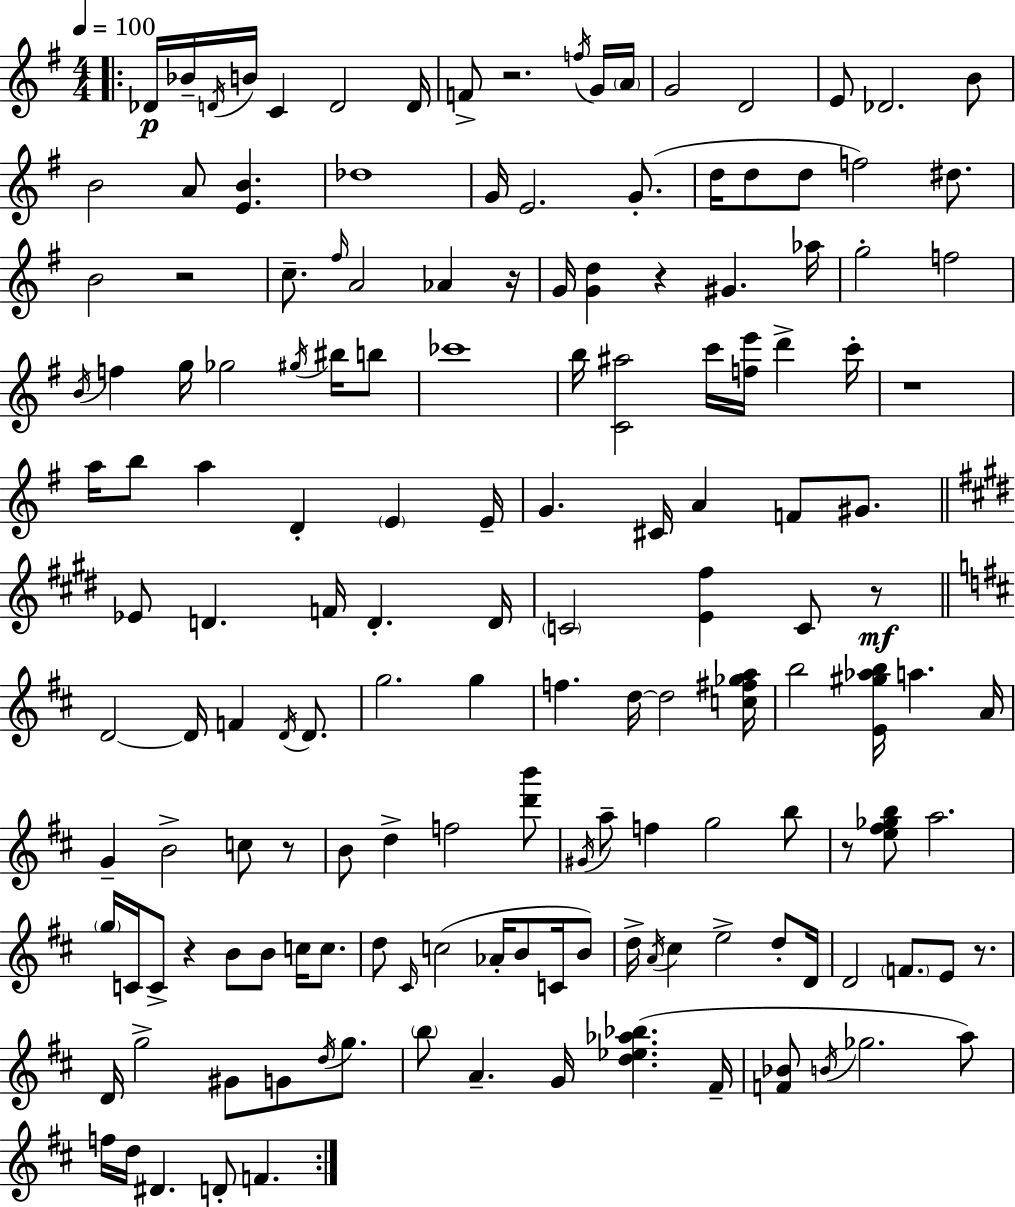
Db4/s Bb4/s {D4/s} B4/s C4/q D4/h D4/s F4/e R/h. {F5/s} G4/s A4/s G4/h D4/h E4/e Db4/h. B4/e B4/h A4/e [E4,B4]/q. Db5/w G4/s E4/h. G4/e. D5/s D5/e D5/e F5/h D#5/e. B4/h R/h C5/e. {F#5/s} A4/h Ab4/q R/s G4/s [G4,D5]/q R/q G#4/q. Ab5/s G5/h F5/h {B4/s} F5/q G5/s Gb5/h {G#5/s} B#5/s B5/e Cb6/w B5/s [C4,A#5]/h C6/s [F5,E6]/s D6/q C6/s R/w A5/s B5/e A5/q D4/q E4/q E4/s G4/q. C#4/s A4/q F4/e G#4/e. Eb4/e D4/q. F4/s D4/q. D4/s C4/h [E4,F#5]/q C4/e R/e D4/h D4/s F4/q {D4/s} D4/e. G5/h. G5/q F5/q. D5/s D5/h [C5,F#5,Gb5,A5]/s B5/h [E4,G#5,Ab5,B5]/s A5/q. A4/s G4/q B4/h C5/e R/e B4/e D5/q F5/h [D6,B6]/e {G#4/s} A5/e F5/q G5/h B5/e R/e [E5,F#5,Gb5,B5]/e A5/h. G5/s C4/s C4/e R/q B4/e B4/e C5/s C5/e. D5/e {C#4/s} C5/h Ab4/s B4/e C4/s B4/e D5/s {A4/s} C#5/q E5/h D5/e D4/s D4/h F4/e. E4/e R/e. D4/s G5/h G#4/e G4/e {D5/s} G5/e. B5/e A4/q. G4/s [D5,Eb5,Ab5,Bb5]/q. F#4/s [F4,Bb4]/e {B4/s} Gb5/h. A5/e F5/s D5/s D#4/q. D4/e F4/q.